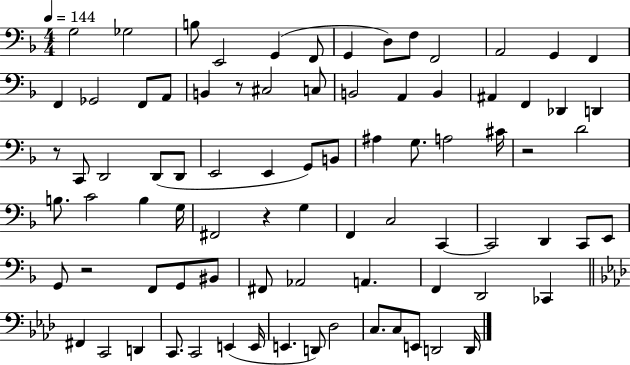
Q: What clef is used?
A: bass